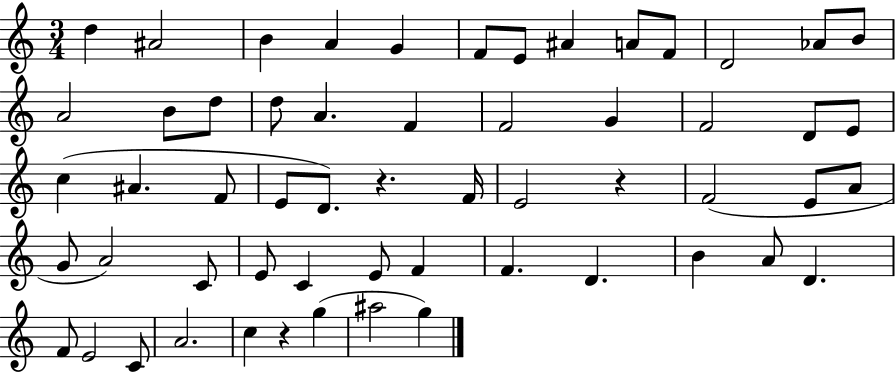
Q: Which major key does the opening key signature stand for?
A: C major